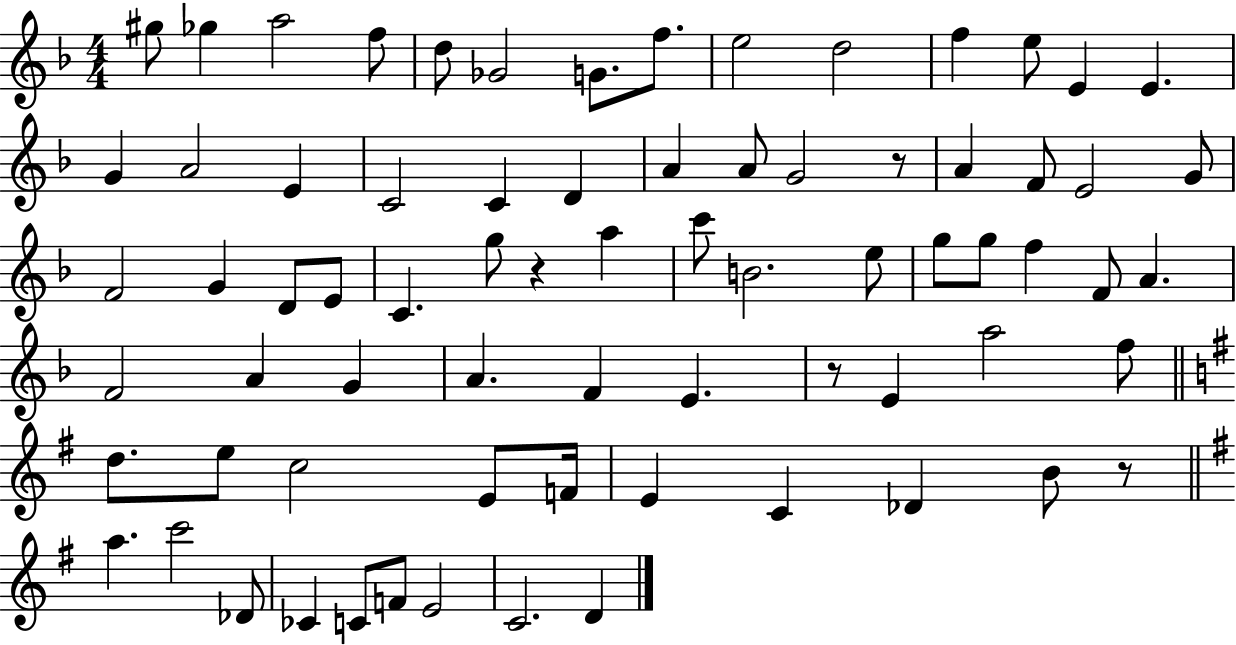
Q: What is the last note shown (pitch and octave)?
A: D4